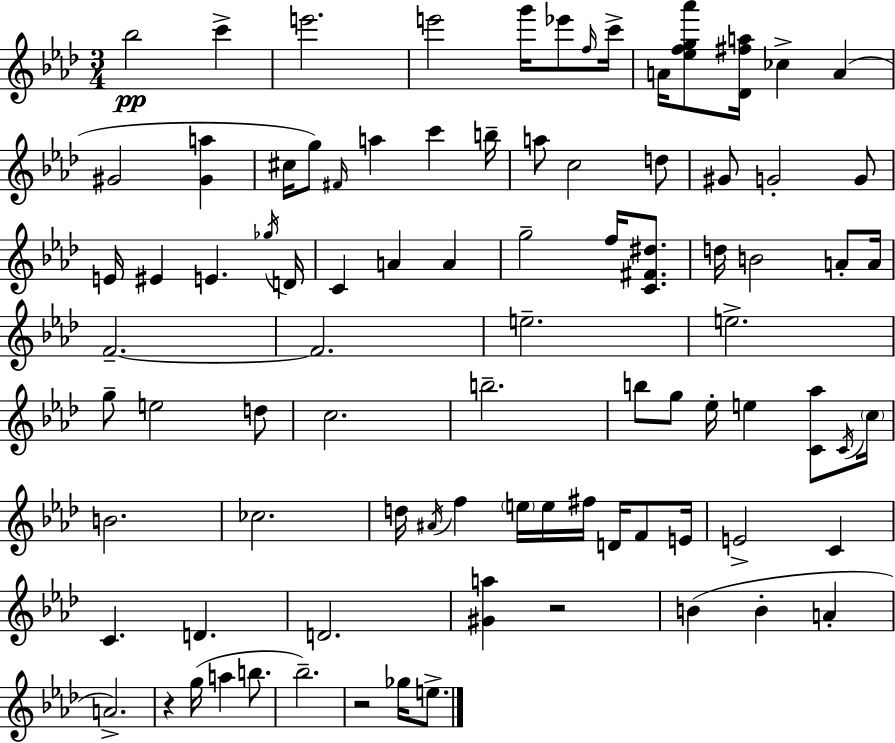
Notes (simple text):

Bb5/h C6/q E6/h. E6/h G6/s Eb6/e {F5/s} C6/s A4/s [Eb5,F5,G5,Ab6]/e [Db4,F#5,A5]/s Cb5/q A4/q G#4/h [G#4,A5]/q C#5/s G5/e {F#4/s} A5/q C6/q B5/s A5/e C5/h D5/e G#4/e G4/h G4/e E4/s E#4/q E4/q. {Gb5/s} D4/s C4/q A4/q A4/q G5/h F5/s [C4,F#4,D#5]/e. D5/s B4/h A4/e A4/s F4/h. F4/h. E5/h. E5/h. G5/e E5/h D5/e C5/h. B5/h. B5/e G5/e Eb5/s E5/q [C4,Ab5]/e {C4/s} C5/s B4/h. Cb5/h. D5/s {A#4/s} F5/q E5/s E5/s F#5/s D4/s F4/e E4/s E4/h C4/q C4/q. D4/q. D4/h. [G#4,A5]/q R/h B4/q B4/q A4/q A4/h. R/q G5/s A5/q B5/e. Bb5/h. R/h Gb5/s E5/e.